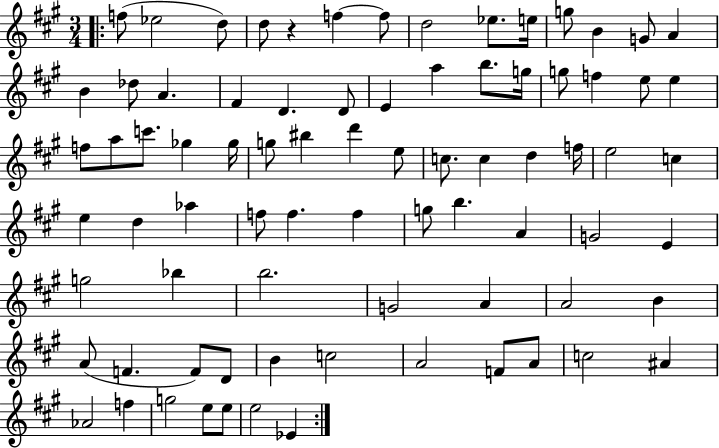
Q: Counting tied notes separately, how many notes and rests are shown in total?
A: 79